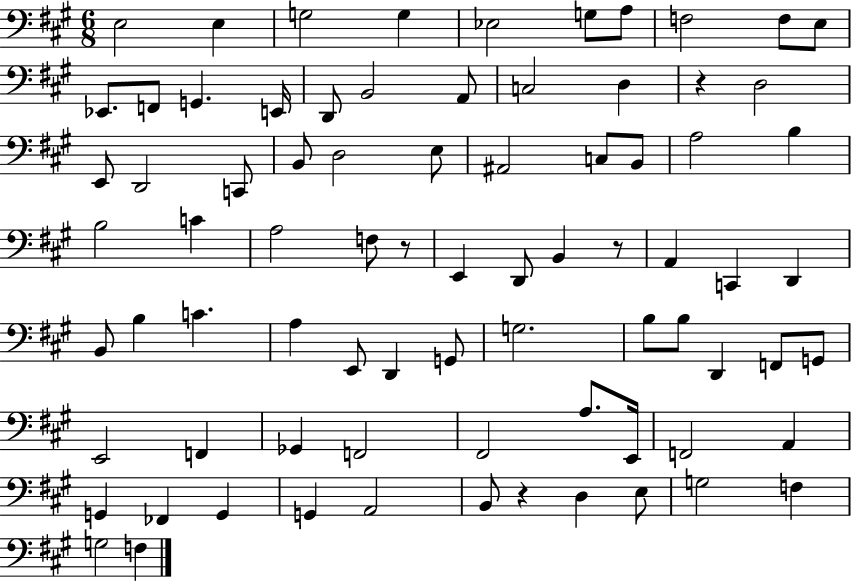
E3/h E3/q G3/h G3/q Eb3/h G3/e A3/e F3/h F3/e E3/e Eb2/e. F2/e G2/q. E2/s D2/e B2/h A2/e C3/h D3/q R/q D3/h E2/e D2/h C2/e B2/e D3/h E3/e A#2/h C3/e B2/e A3/h B3/q B3/h C4/q A3/h F3/e R/e E2/q D2/e B2/q R/e A2/q C2/q D2/q B2/e B3/q C4/q. A3/q E2/e D2/q G2/e G3/h. B3/e B3/e D2/q F2/e G2/e E2/h F2/q Gb2/q F2/h F#2/h A3/e. E2/s F2/h A2/q G2/q Fb2/q G2/q G2/q A2/h B2/e R/q D3/q E3/e G3/h F3/q G3/h F3/q